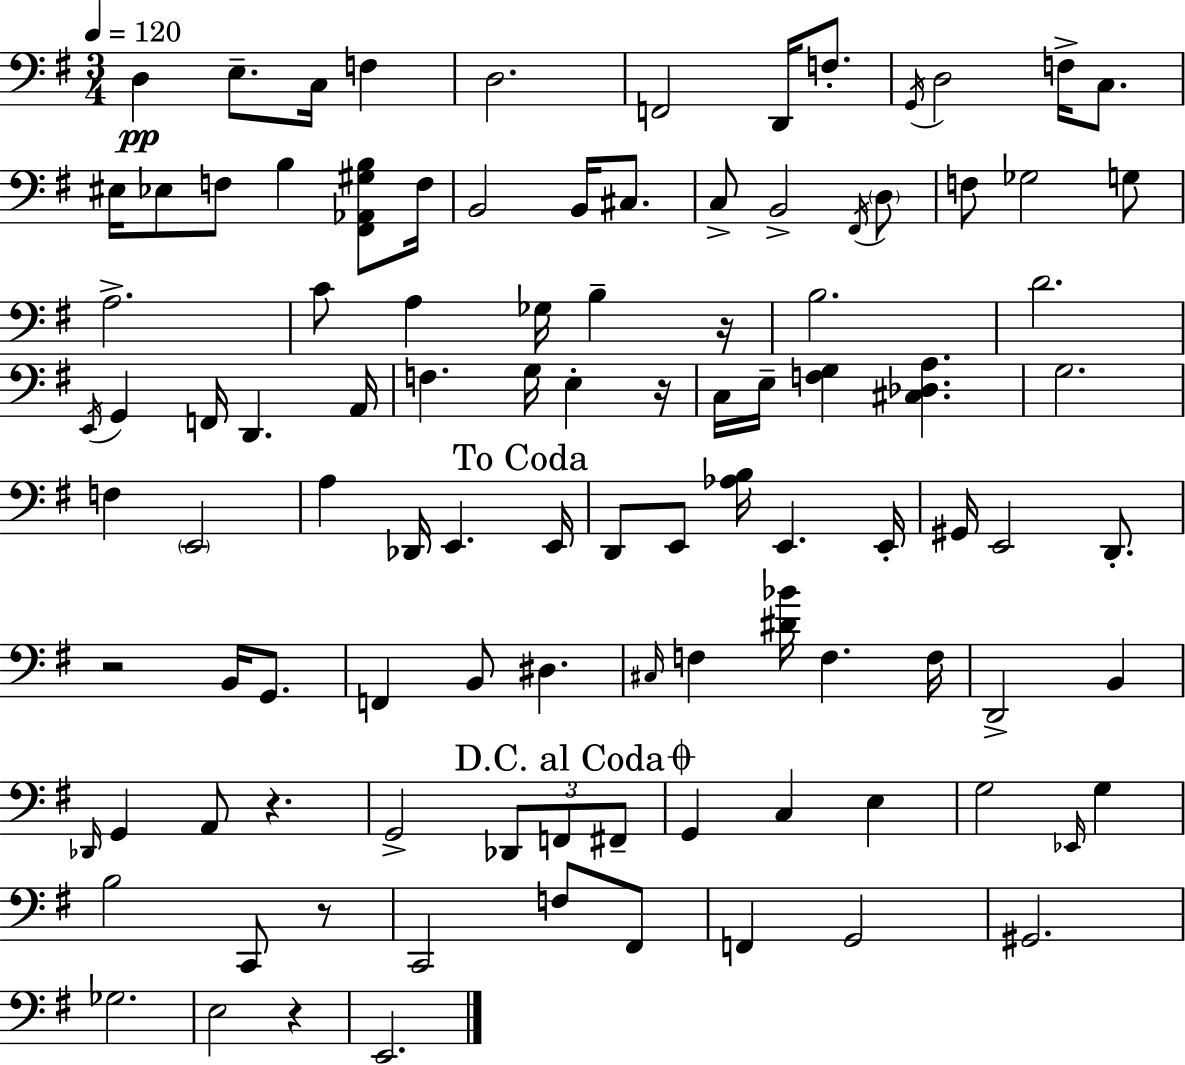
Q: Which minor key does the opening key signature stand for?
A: E minor